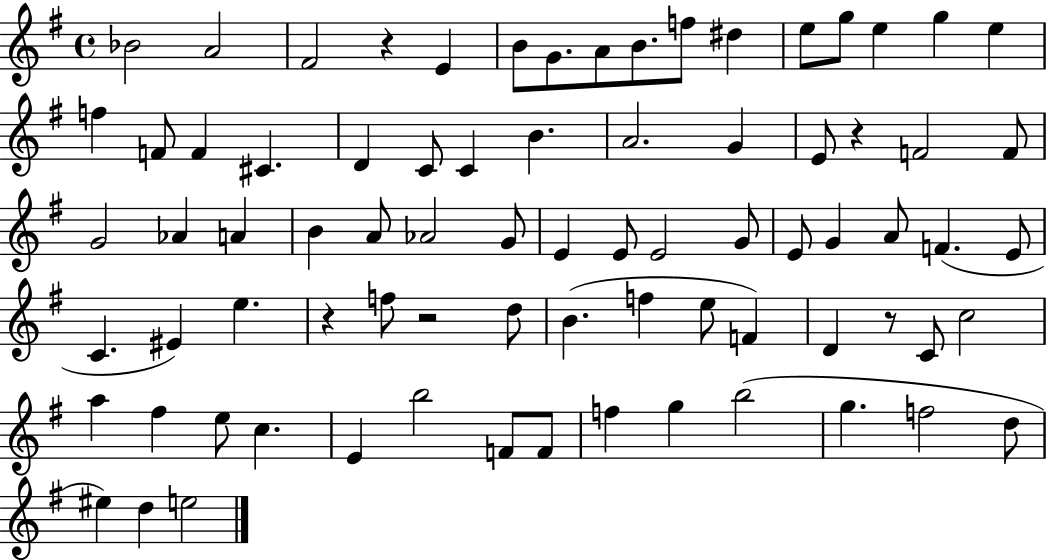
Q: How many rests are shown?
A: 5